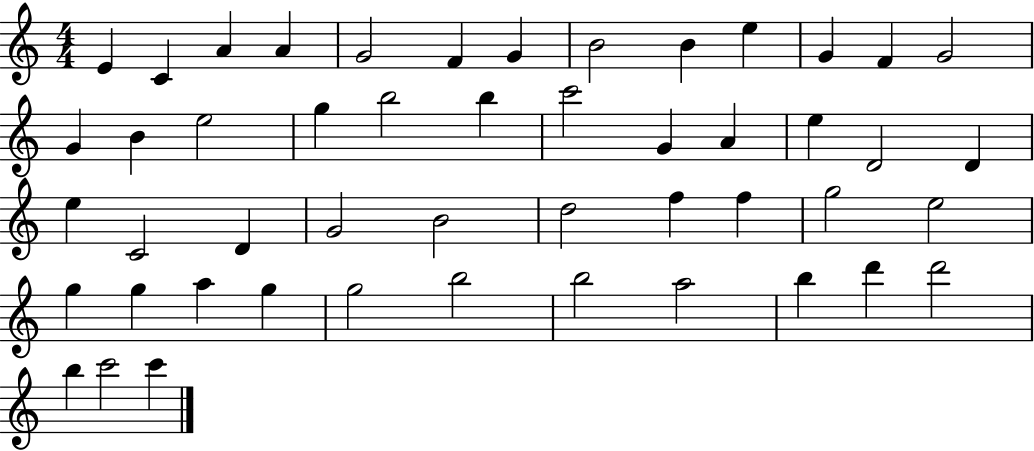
{
  \clef treble
  \numericTimeSignature
  \time 4/4
  \key c \major
  e'4 c'4 a'4 a'4 | g'2 f'4 g'4 | b'2 b'4 e''4 | g'4 f'4 g'2 | \break g'4 b'4 e''2 | g''4 b''2 b''4 | c'''2 g'4 a'4 | e''4 d'2 d'4 | \break e''4 c'2 d'4 | g'2 b'2 | d''2 f''4 f''4 | g''2 e''2 | \break g''4 g''4 a''4 g''4 | g''2 b''2 | b''2 a''2 | b''4 d'''4 d'''2 | \break b''4 c'''2 c'''4 | \bar "|."
}